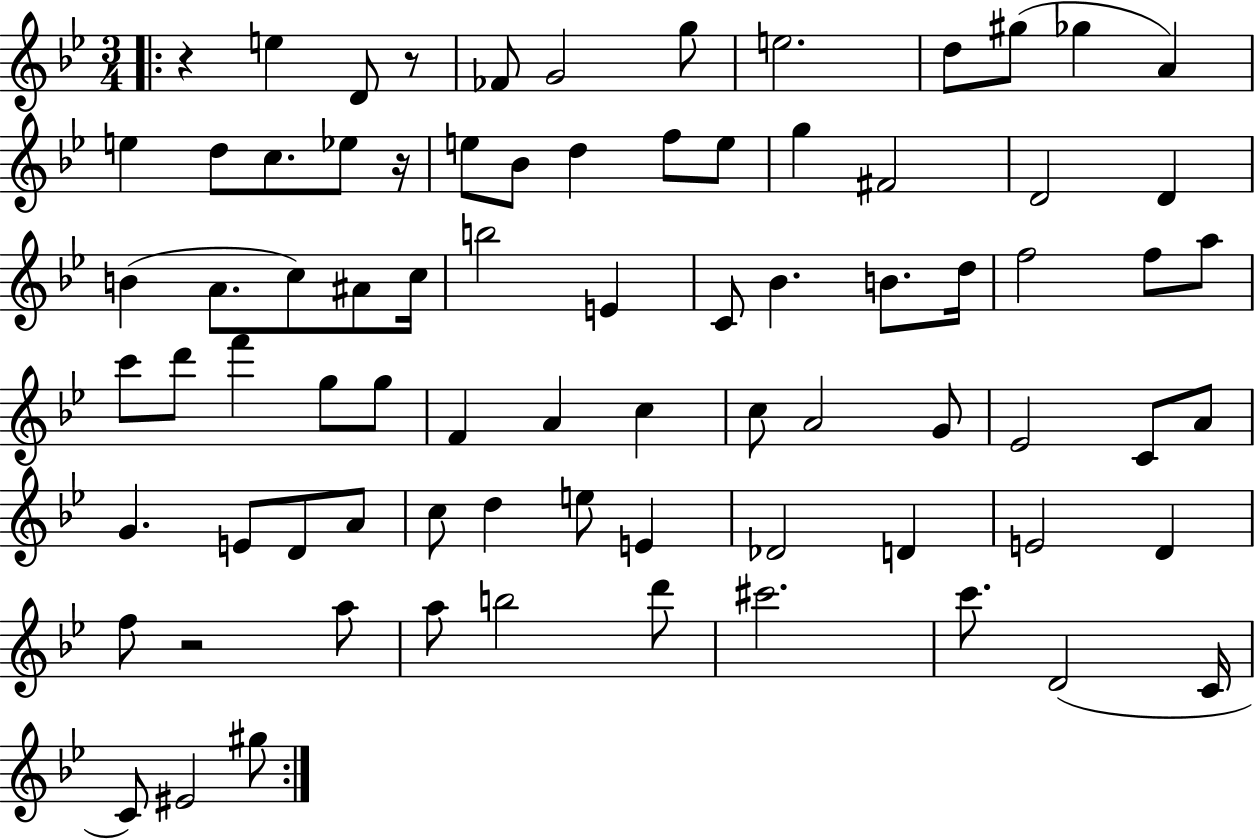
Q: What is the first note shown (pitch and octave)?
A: E5